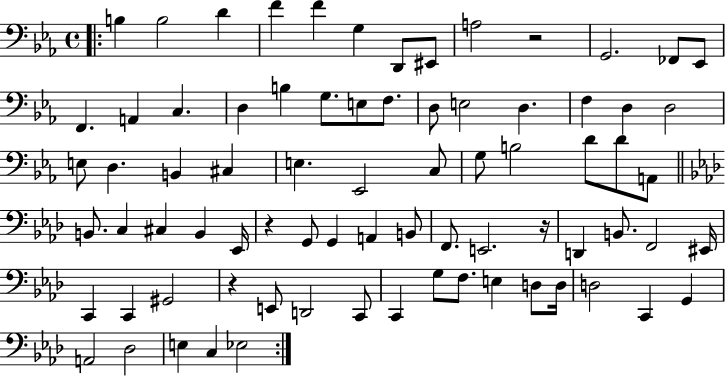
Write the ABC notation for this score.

X:1
T:
M:C
L:1/8
K:Eb clef=bass
|: =B,2 =B,4 D2 | F2 F2 G,2 D,, ^E,, | =A,4 z4 | G,,6 _F,, E,, |
F,,3 =A,,2 C,3 | D,2 =B,2 G,3/2 =E, F,3/2 | D, =E,4 D,3 | F,2 D,2 D,4 |
=E, D,3 =B,,2 ^C,2 | =E,3 _E,,4 C, | G, =B,4 D D =A,, ||
K:Ab clef=bass
=B,,3/2 C,2 ^C,2 =B,,2 E,,/2 | z2 G,, G,,2 =A,,2 =B,, | F,,3/2 =E,,6 z/2 | =D,,2 =B,,3/2 F,,4 ^E,,/2 |
C,,2 C,,2 ^G,,4 | z2 =E,, =D,,4 C,, | C,,2 G, F,3/2 =E,2 =D, =D,/2 | =D,4 C,,2 G,,2 |
=A,,4 D,4 | =E,2 C,2 _E,4 :|